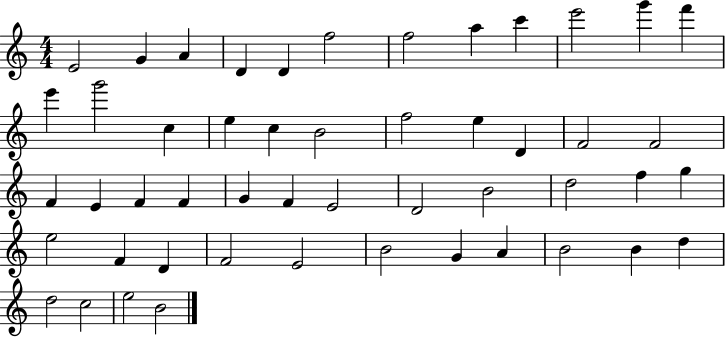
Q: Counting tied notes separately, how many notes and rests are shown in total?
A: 50